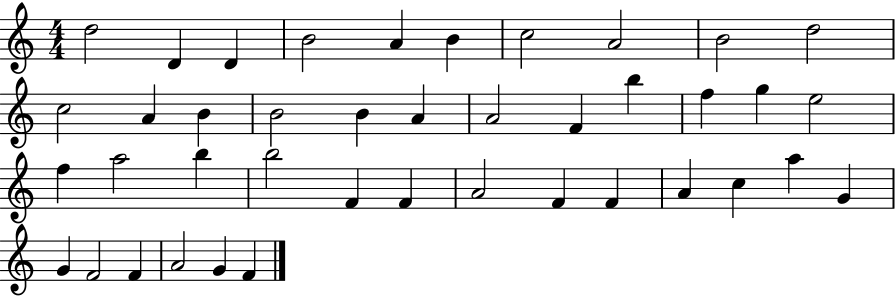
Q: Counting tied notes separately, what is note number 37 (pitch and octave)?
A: F4